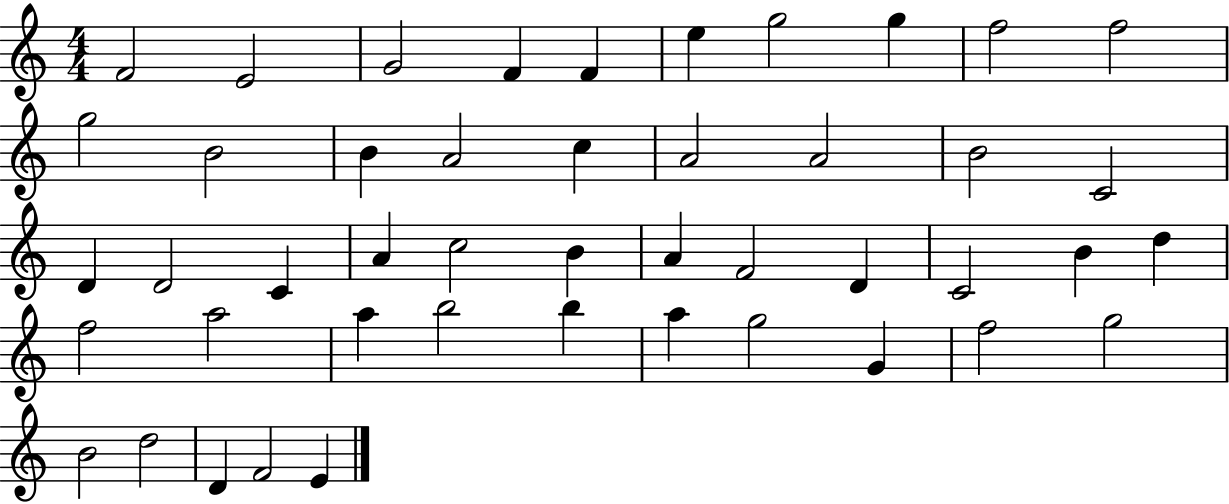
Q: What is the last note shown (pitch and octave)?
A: E4